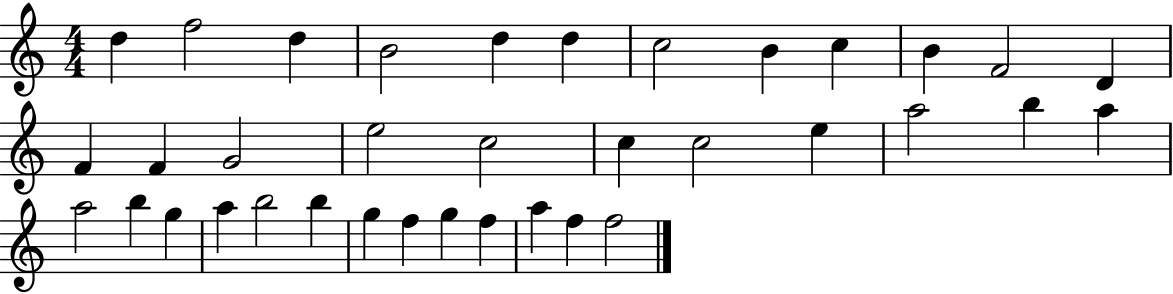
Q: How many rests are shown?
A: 0